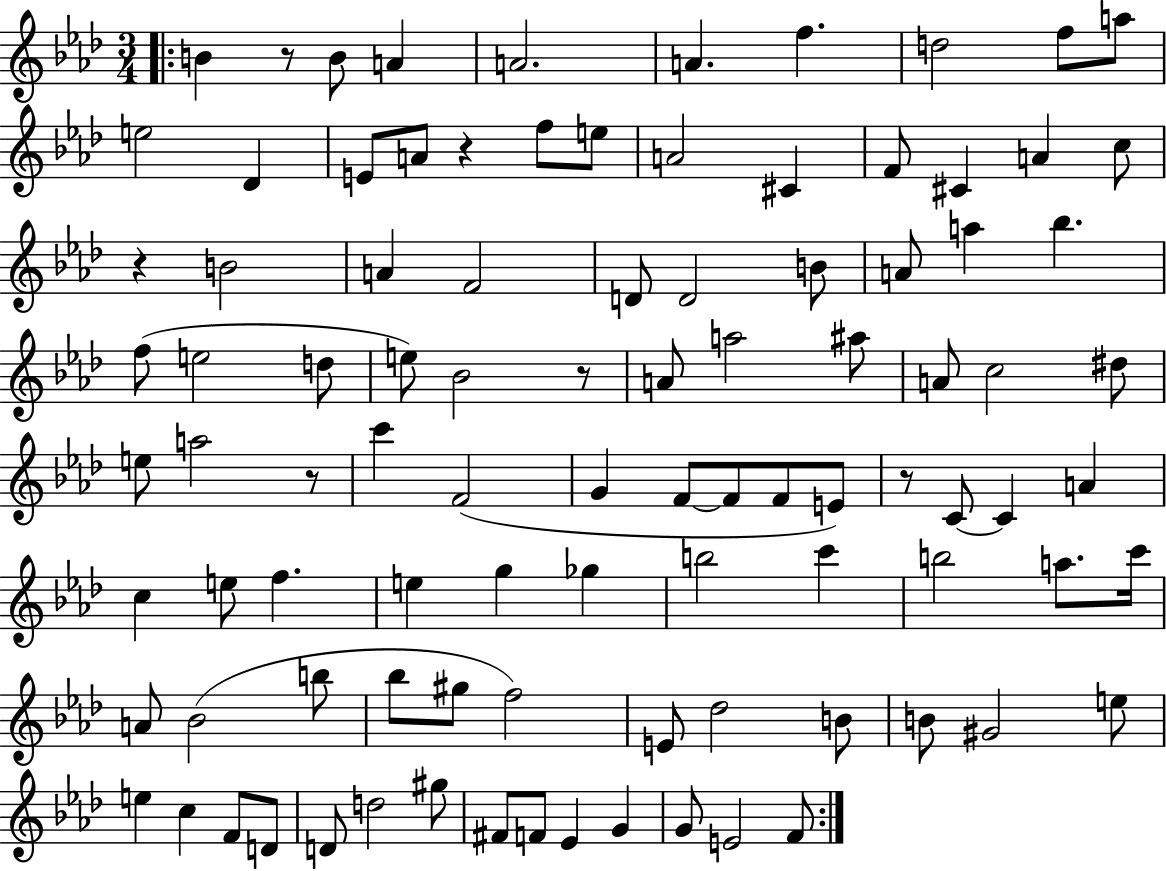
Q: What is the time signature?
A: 3/4